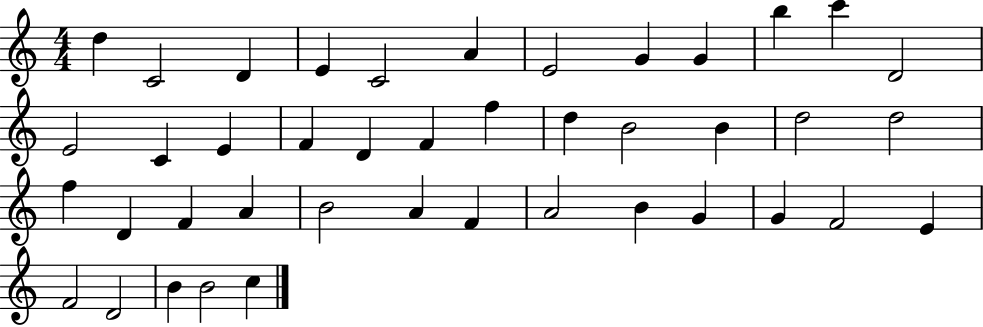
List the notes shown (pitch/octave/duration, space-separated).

D5/q C4/h D4/q E4/q C4/h A4/q E4/h G4/q G4/q B5/q C6/q D4/h E4/h C4/q E4/q F4/q D4/q F4/q F5/q D5/q B4/h B4/q D5/h D5/h F5/q D4/q F4/q A4/q B4/h A4/q F4/q A4/h B4/q G4/q G4/q F4/h E4/q F4/h D4/h B4/q B4/h C5/q